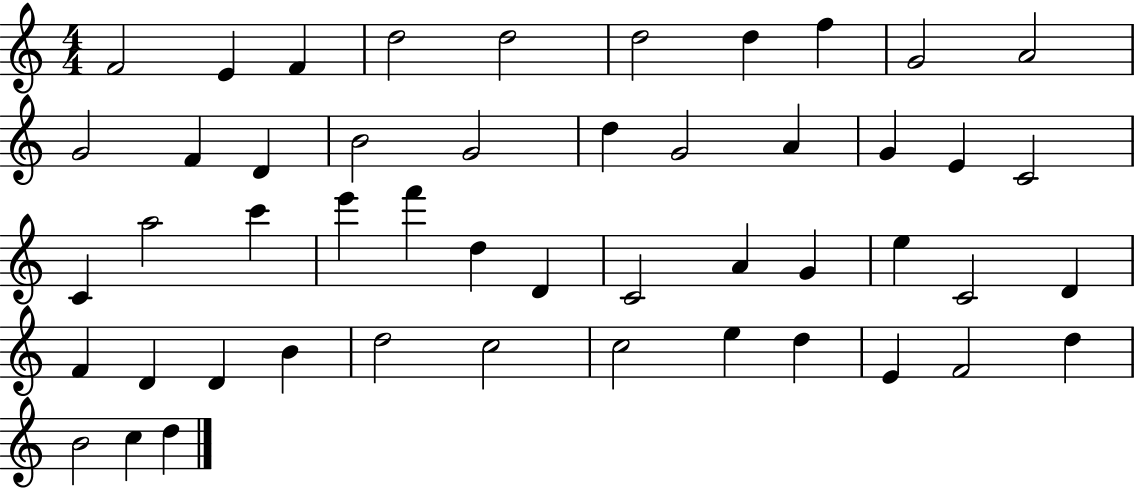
F4/h E4/q F4/q D5/h D5/h D5/h D5/q F5/q G4/h A4/h G4/h F4/q D4/q B4/h G4/h D5/q G4/h A4/q G4/q E4/q C4/h C4/q A5/h C6/q E6/q F6/q D5/q D4/q C4/h A4/q G4/q E5/q C4/h D4/q F4/q D4/q D4/q B4/q D5/h C5/h C5/h E5/q D5/q E4/q F4/h D5/q B4/h C5/q D5/q